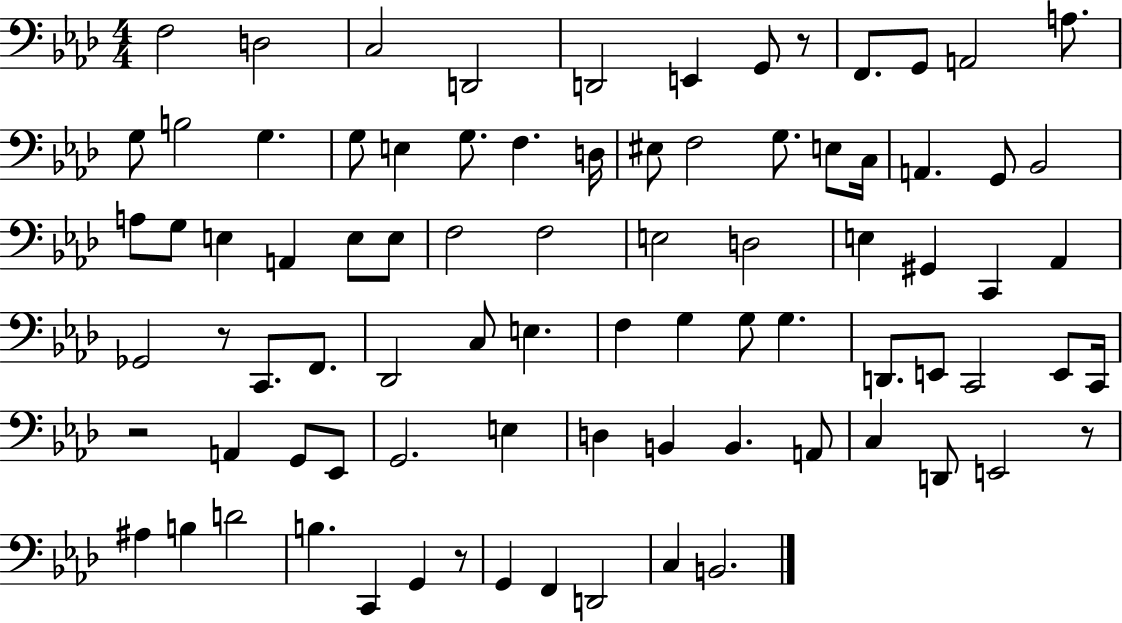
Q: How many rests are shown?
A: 5